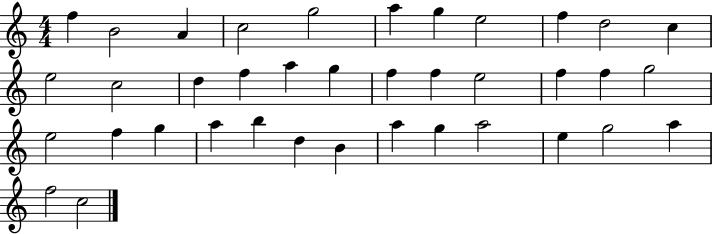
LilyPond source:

{
  \clef treble
  \numericTimeSignature
  \time 4/4
  \key c \major
  f''4 b'2 a'4 | c''2 g''2 | a''4 g''4 e''2 | f''4 d''2 c''4 | \break e''2 c''2 | d''4 f''4 a''4 g''4 | f''4 f''4 e''2 | f''4 f''4 g''2 | \break e''2 f''4 g''4 | a''4 b''4 d''4 b'4 | a''4 g''4 a''2 | e''4 g''2 a''4 | \break f''2 c''2 | \bar "|."
}